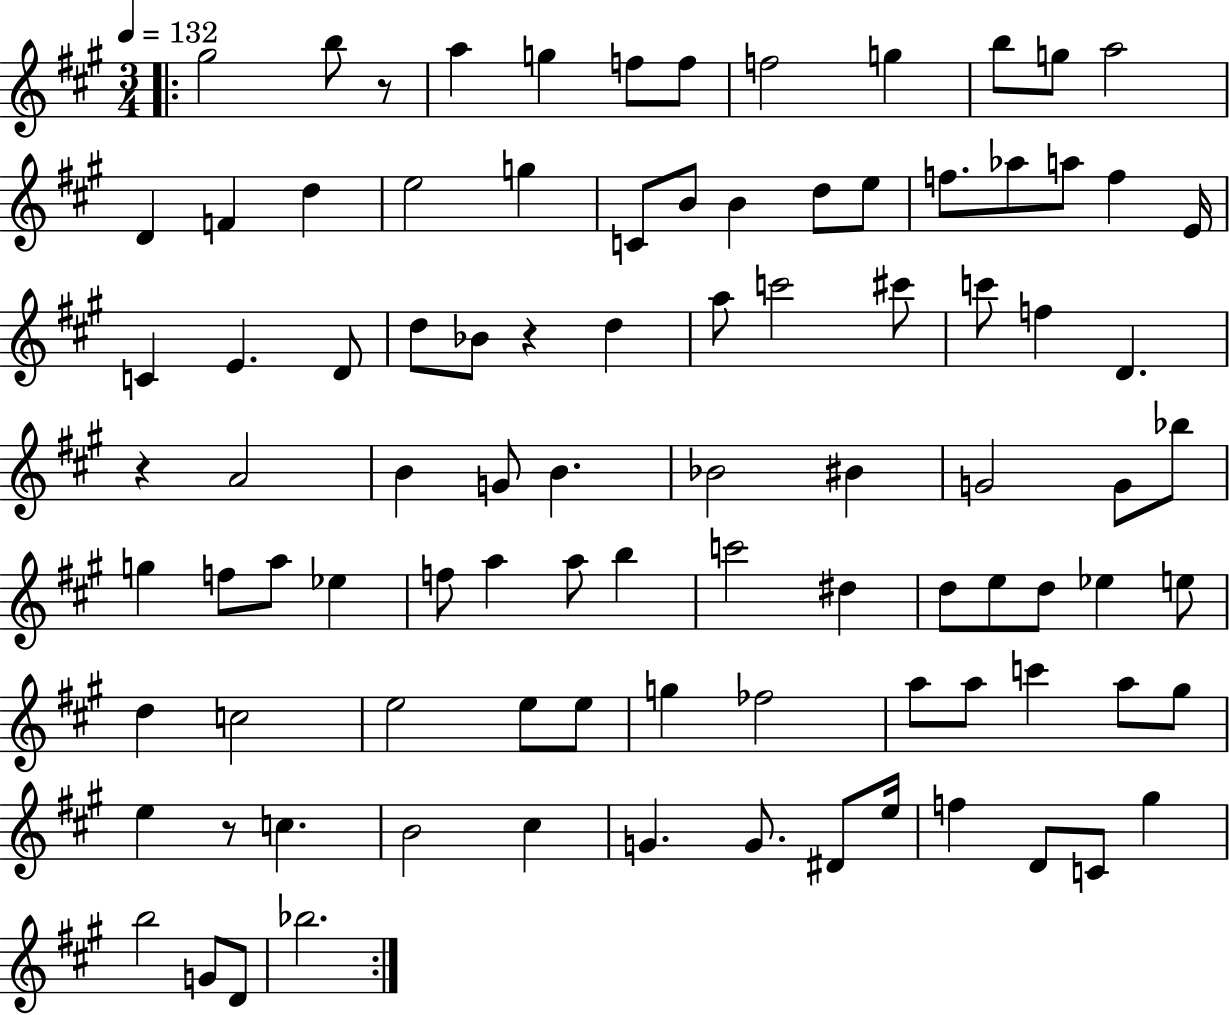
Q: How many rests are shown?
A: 4